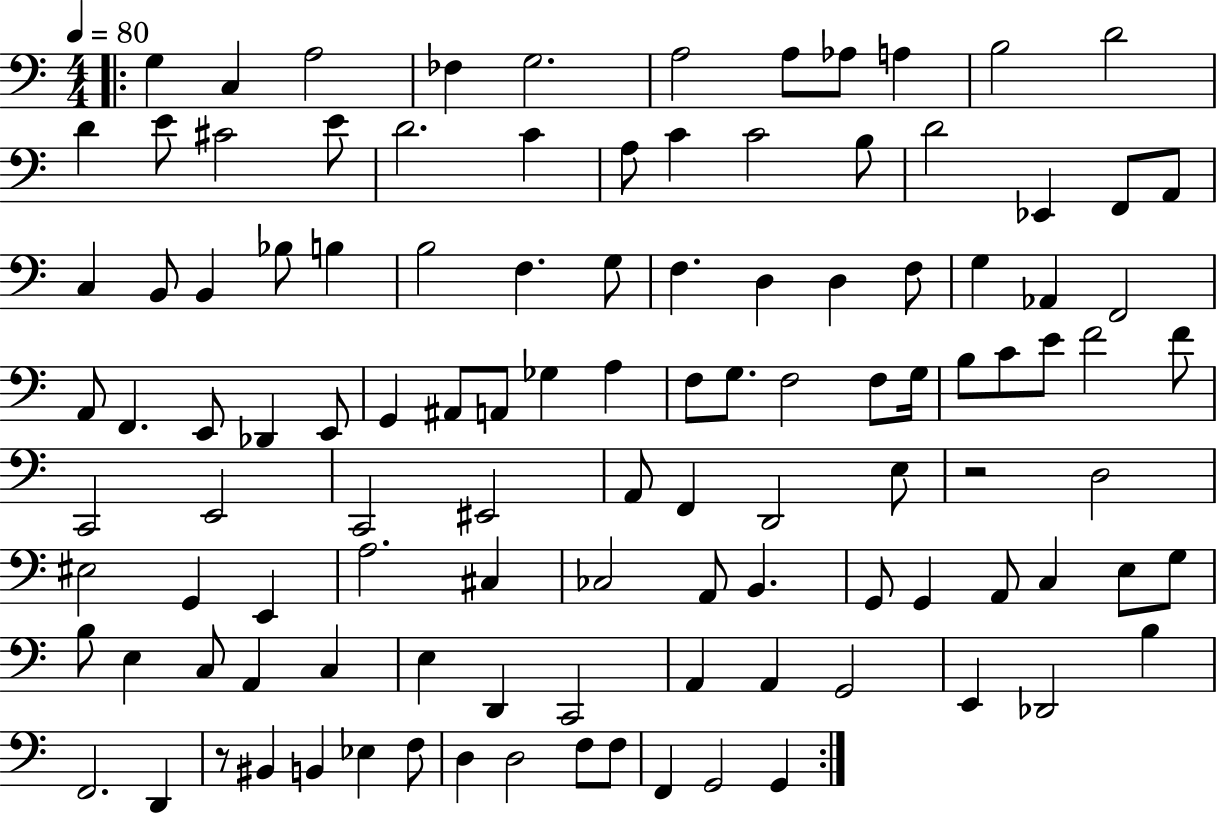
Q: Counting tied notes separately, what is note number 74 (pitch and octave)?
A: C#3